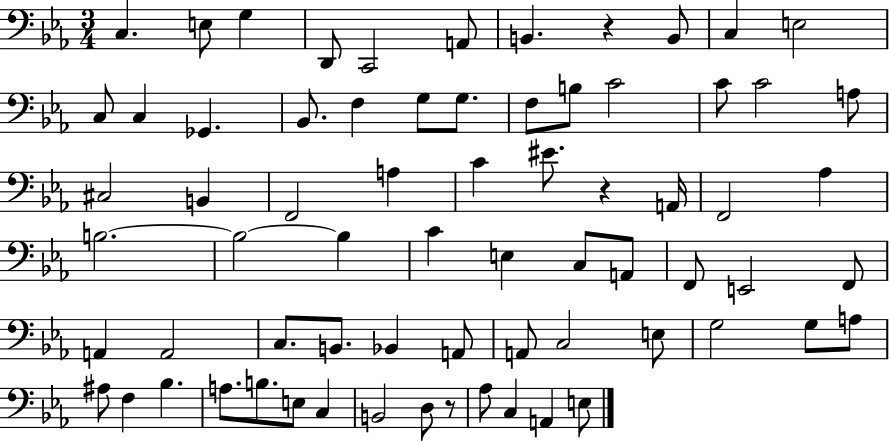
{
  \clef bass
  \numericTimeSignature
  \time 3/4
  \key ees \major
  c4. e8 g4 | d,8 c,2 a,8 | b,4. r4 b,8 | c4 e2 | \break c8 c4 ges,4. | bes,8. f4 g8 g8. | f8 b8 c'2 | c'8 c'2 a8 | \break cis2 b,4 | f,2 a4 | c'4 eis'8. r4 a,16 | f,2 aes4 | \break b2.~ | b2~ b4 | c'4 e4 c8 a,8 | f,8 e,2 f,8 | \break a,4 a,2 | c8. b,8. bes,4 a,8 | a,8 c2 e8 | g2 g8 a8 | \break ais8 f4 bes4. | a8. b8. e8 c4 | b,2 d8 r8 | aes8 c4 a,4 e8 | \break \bar "|."
}